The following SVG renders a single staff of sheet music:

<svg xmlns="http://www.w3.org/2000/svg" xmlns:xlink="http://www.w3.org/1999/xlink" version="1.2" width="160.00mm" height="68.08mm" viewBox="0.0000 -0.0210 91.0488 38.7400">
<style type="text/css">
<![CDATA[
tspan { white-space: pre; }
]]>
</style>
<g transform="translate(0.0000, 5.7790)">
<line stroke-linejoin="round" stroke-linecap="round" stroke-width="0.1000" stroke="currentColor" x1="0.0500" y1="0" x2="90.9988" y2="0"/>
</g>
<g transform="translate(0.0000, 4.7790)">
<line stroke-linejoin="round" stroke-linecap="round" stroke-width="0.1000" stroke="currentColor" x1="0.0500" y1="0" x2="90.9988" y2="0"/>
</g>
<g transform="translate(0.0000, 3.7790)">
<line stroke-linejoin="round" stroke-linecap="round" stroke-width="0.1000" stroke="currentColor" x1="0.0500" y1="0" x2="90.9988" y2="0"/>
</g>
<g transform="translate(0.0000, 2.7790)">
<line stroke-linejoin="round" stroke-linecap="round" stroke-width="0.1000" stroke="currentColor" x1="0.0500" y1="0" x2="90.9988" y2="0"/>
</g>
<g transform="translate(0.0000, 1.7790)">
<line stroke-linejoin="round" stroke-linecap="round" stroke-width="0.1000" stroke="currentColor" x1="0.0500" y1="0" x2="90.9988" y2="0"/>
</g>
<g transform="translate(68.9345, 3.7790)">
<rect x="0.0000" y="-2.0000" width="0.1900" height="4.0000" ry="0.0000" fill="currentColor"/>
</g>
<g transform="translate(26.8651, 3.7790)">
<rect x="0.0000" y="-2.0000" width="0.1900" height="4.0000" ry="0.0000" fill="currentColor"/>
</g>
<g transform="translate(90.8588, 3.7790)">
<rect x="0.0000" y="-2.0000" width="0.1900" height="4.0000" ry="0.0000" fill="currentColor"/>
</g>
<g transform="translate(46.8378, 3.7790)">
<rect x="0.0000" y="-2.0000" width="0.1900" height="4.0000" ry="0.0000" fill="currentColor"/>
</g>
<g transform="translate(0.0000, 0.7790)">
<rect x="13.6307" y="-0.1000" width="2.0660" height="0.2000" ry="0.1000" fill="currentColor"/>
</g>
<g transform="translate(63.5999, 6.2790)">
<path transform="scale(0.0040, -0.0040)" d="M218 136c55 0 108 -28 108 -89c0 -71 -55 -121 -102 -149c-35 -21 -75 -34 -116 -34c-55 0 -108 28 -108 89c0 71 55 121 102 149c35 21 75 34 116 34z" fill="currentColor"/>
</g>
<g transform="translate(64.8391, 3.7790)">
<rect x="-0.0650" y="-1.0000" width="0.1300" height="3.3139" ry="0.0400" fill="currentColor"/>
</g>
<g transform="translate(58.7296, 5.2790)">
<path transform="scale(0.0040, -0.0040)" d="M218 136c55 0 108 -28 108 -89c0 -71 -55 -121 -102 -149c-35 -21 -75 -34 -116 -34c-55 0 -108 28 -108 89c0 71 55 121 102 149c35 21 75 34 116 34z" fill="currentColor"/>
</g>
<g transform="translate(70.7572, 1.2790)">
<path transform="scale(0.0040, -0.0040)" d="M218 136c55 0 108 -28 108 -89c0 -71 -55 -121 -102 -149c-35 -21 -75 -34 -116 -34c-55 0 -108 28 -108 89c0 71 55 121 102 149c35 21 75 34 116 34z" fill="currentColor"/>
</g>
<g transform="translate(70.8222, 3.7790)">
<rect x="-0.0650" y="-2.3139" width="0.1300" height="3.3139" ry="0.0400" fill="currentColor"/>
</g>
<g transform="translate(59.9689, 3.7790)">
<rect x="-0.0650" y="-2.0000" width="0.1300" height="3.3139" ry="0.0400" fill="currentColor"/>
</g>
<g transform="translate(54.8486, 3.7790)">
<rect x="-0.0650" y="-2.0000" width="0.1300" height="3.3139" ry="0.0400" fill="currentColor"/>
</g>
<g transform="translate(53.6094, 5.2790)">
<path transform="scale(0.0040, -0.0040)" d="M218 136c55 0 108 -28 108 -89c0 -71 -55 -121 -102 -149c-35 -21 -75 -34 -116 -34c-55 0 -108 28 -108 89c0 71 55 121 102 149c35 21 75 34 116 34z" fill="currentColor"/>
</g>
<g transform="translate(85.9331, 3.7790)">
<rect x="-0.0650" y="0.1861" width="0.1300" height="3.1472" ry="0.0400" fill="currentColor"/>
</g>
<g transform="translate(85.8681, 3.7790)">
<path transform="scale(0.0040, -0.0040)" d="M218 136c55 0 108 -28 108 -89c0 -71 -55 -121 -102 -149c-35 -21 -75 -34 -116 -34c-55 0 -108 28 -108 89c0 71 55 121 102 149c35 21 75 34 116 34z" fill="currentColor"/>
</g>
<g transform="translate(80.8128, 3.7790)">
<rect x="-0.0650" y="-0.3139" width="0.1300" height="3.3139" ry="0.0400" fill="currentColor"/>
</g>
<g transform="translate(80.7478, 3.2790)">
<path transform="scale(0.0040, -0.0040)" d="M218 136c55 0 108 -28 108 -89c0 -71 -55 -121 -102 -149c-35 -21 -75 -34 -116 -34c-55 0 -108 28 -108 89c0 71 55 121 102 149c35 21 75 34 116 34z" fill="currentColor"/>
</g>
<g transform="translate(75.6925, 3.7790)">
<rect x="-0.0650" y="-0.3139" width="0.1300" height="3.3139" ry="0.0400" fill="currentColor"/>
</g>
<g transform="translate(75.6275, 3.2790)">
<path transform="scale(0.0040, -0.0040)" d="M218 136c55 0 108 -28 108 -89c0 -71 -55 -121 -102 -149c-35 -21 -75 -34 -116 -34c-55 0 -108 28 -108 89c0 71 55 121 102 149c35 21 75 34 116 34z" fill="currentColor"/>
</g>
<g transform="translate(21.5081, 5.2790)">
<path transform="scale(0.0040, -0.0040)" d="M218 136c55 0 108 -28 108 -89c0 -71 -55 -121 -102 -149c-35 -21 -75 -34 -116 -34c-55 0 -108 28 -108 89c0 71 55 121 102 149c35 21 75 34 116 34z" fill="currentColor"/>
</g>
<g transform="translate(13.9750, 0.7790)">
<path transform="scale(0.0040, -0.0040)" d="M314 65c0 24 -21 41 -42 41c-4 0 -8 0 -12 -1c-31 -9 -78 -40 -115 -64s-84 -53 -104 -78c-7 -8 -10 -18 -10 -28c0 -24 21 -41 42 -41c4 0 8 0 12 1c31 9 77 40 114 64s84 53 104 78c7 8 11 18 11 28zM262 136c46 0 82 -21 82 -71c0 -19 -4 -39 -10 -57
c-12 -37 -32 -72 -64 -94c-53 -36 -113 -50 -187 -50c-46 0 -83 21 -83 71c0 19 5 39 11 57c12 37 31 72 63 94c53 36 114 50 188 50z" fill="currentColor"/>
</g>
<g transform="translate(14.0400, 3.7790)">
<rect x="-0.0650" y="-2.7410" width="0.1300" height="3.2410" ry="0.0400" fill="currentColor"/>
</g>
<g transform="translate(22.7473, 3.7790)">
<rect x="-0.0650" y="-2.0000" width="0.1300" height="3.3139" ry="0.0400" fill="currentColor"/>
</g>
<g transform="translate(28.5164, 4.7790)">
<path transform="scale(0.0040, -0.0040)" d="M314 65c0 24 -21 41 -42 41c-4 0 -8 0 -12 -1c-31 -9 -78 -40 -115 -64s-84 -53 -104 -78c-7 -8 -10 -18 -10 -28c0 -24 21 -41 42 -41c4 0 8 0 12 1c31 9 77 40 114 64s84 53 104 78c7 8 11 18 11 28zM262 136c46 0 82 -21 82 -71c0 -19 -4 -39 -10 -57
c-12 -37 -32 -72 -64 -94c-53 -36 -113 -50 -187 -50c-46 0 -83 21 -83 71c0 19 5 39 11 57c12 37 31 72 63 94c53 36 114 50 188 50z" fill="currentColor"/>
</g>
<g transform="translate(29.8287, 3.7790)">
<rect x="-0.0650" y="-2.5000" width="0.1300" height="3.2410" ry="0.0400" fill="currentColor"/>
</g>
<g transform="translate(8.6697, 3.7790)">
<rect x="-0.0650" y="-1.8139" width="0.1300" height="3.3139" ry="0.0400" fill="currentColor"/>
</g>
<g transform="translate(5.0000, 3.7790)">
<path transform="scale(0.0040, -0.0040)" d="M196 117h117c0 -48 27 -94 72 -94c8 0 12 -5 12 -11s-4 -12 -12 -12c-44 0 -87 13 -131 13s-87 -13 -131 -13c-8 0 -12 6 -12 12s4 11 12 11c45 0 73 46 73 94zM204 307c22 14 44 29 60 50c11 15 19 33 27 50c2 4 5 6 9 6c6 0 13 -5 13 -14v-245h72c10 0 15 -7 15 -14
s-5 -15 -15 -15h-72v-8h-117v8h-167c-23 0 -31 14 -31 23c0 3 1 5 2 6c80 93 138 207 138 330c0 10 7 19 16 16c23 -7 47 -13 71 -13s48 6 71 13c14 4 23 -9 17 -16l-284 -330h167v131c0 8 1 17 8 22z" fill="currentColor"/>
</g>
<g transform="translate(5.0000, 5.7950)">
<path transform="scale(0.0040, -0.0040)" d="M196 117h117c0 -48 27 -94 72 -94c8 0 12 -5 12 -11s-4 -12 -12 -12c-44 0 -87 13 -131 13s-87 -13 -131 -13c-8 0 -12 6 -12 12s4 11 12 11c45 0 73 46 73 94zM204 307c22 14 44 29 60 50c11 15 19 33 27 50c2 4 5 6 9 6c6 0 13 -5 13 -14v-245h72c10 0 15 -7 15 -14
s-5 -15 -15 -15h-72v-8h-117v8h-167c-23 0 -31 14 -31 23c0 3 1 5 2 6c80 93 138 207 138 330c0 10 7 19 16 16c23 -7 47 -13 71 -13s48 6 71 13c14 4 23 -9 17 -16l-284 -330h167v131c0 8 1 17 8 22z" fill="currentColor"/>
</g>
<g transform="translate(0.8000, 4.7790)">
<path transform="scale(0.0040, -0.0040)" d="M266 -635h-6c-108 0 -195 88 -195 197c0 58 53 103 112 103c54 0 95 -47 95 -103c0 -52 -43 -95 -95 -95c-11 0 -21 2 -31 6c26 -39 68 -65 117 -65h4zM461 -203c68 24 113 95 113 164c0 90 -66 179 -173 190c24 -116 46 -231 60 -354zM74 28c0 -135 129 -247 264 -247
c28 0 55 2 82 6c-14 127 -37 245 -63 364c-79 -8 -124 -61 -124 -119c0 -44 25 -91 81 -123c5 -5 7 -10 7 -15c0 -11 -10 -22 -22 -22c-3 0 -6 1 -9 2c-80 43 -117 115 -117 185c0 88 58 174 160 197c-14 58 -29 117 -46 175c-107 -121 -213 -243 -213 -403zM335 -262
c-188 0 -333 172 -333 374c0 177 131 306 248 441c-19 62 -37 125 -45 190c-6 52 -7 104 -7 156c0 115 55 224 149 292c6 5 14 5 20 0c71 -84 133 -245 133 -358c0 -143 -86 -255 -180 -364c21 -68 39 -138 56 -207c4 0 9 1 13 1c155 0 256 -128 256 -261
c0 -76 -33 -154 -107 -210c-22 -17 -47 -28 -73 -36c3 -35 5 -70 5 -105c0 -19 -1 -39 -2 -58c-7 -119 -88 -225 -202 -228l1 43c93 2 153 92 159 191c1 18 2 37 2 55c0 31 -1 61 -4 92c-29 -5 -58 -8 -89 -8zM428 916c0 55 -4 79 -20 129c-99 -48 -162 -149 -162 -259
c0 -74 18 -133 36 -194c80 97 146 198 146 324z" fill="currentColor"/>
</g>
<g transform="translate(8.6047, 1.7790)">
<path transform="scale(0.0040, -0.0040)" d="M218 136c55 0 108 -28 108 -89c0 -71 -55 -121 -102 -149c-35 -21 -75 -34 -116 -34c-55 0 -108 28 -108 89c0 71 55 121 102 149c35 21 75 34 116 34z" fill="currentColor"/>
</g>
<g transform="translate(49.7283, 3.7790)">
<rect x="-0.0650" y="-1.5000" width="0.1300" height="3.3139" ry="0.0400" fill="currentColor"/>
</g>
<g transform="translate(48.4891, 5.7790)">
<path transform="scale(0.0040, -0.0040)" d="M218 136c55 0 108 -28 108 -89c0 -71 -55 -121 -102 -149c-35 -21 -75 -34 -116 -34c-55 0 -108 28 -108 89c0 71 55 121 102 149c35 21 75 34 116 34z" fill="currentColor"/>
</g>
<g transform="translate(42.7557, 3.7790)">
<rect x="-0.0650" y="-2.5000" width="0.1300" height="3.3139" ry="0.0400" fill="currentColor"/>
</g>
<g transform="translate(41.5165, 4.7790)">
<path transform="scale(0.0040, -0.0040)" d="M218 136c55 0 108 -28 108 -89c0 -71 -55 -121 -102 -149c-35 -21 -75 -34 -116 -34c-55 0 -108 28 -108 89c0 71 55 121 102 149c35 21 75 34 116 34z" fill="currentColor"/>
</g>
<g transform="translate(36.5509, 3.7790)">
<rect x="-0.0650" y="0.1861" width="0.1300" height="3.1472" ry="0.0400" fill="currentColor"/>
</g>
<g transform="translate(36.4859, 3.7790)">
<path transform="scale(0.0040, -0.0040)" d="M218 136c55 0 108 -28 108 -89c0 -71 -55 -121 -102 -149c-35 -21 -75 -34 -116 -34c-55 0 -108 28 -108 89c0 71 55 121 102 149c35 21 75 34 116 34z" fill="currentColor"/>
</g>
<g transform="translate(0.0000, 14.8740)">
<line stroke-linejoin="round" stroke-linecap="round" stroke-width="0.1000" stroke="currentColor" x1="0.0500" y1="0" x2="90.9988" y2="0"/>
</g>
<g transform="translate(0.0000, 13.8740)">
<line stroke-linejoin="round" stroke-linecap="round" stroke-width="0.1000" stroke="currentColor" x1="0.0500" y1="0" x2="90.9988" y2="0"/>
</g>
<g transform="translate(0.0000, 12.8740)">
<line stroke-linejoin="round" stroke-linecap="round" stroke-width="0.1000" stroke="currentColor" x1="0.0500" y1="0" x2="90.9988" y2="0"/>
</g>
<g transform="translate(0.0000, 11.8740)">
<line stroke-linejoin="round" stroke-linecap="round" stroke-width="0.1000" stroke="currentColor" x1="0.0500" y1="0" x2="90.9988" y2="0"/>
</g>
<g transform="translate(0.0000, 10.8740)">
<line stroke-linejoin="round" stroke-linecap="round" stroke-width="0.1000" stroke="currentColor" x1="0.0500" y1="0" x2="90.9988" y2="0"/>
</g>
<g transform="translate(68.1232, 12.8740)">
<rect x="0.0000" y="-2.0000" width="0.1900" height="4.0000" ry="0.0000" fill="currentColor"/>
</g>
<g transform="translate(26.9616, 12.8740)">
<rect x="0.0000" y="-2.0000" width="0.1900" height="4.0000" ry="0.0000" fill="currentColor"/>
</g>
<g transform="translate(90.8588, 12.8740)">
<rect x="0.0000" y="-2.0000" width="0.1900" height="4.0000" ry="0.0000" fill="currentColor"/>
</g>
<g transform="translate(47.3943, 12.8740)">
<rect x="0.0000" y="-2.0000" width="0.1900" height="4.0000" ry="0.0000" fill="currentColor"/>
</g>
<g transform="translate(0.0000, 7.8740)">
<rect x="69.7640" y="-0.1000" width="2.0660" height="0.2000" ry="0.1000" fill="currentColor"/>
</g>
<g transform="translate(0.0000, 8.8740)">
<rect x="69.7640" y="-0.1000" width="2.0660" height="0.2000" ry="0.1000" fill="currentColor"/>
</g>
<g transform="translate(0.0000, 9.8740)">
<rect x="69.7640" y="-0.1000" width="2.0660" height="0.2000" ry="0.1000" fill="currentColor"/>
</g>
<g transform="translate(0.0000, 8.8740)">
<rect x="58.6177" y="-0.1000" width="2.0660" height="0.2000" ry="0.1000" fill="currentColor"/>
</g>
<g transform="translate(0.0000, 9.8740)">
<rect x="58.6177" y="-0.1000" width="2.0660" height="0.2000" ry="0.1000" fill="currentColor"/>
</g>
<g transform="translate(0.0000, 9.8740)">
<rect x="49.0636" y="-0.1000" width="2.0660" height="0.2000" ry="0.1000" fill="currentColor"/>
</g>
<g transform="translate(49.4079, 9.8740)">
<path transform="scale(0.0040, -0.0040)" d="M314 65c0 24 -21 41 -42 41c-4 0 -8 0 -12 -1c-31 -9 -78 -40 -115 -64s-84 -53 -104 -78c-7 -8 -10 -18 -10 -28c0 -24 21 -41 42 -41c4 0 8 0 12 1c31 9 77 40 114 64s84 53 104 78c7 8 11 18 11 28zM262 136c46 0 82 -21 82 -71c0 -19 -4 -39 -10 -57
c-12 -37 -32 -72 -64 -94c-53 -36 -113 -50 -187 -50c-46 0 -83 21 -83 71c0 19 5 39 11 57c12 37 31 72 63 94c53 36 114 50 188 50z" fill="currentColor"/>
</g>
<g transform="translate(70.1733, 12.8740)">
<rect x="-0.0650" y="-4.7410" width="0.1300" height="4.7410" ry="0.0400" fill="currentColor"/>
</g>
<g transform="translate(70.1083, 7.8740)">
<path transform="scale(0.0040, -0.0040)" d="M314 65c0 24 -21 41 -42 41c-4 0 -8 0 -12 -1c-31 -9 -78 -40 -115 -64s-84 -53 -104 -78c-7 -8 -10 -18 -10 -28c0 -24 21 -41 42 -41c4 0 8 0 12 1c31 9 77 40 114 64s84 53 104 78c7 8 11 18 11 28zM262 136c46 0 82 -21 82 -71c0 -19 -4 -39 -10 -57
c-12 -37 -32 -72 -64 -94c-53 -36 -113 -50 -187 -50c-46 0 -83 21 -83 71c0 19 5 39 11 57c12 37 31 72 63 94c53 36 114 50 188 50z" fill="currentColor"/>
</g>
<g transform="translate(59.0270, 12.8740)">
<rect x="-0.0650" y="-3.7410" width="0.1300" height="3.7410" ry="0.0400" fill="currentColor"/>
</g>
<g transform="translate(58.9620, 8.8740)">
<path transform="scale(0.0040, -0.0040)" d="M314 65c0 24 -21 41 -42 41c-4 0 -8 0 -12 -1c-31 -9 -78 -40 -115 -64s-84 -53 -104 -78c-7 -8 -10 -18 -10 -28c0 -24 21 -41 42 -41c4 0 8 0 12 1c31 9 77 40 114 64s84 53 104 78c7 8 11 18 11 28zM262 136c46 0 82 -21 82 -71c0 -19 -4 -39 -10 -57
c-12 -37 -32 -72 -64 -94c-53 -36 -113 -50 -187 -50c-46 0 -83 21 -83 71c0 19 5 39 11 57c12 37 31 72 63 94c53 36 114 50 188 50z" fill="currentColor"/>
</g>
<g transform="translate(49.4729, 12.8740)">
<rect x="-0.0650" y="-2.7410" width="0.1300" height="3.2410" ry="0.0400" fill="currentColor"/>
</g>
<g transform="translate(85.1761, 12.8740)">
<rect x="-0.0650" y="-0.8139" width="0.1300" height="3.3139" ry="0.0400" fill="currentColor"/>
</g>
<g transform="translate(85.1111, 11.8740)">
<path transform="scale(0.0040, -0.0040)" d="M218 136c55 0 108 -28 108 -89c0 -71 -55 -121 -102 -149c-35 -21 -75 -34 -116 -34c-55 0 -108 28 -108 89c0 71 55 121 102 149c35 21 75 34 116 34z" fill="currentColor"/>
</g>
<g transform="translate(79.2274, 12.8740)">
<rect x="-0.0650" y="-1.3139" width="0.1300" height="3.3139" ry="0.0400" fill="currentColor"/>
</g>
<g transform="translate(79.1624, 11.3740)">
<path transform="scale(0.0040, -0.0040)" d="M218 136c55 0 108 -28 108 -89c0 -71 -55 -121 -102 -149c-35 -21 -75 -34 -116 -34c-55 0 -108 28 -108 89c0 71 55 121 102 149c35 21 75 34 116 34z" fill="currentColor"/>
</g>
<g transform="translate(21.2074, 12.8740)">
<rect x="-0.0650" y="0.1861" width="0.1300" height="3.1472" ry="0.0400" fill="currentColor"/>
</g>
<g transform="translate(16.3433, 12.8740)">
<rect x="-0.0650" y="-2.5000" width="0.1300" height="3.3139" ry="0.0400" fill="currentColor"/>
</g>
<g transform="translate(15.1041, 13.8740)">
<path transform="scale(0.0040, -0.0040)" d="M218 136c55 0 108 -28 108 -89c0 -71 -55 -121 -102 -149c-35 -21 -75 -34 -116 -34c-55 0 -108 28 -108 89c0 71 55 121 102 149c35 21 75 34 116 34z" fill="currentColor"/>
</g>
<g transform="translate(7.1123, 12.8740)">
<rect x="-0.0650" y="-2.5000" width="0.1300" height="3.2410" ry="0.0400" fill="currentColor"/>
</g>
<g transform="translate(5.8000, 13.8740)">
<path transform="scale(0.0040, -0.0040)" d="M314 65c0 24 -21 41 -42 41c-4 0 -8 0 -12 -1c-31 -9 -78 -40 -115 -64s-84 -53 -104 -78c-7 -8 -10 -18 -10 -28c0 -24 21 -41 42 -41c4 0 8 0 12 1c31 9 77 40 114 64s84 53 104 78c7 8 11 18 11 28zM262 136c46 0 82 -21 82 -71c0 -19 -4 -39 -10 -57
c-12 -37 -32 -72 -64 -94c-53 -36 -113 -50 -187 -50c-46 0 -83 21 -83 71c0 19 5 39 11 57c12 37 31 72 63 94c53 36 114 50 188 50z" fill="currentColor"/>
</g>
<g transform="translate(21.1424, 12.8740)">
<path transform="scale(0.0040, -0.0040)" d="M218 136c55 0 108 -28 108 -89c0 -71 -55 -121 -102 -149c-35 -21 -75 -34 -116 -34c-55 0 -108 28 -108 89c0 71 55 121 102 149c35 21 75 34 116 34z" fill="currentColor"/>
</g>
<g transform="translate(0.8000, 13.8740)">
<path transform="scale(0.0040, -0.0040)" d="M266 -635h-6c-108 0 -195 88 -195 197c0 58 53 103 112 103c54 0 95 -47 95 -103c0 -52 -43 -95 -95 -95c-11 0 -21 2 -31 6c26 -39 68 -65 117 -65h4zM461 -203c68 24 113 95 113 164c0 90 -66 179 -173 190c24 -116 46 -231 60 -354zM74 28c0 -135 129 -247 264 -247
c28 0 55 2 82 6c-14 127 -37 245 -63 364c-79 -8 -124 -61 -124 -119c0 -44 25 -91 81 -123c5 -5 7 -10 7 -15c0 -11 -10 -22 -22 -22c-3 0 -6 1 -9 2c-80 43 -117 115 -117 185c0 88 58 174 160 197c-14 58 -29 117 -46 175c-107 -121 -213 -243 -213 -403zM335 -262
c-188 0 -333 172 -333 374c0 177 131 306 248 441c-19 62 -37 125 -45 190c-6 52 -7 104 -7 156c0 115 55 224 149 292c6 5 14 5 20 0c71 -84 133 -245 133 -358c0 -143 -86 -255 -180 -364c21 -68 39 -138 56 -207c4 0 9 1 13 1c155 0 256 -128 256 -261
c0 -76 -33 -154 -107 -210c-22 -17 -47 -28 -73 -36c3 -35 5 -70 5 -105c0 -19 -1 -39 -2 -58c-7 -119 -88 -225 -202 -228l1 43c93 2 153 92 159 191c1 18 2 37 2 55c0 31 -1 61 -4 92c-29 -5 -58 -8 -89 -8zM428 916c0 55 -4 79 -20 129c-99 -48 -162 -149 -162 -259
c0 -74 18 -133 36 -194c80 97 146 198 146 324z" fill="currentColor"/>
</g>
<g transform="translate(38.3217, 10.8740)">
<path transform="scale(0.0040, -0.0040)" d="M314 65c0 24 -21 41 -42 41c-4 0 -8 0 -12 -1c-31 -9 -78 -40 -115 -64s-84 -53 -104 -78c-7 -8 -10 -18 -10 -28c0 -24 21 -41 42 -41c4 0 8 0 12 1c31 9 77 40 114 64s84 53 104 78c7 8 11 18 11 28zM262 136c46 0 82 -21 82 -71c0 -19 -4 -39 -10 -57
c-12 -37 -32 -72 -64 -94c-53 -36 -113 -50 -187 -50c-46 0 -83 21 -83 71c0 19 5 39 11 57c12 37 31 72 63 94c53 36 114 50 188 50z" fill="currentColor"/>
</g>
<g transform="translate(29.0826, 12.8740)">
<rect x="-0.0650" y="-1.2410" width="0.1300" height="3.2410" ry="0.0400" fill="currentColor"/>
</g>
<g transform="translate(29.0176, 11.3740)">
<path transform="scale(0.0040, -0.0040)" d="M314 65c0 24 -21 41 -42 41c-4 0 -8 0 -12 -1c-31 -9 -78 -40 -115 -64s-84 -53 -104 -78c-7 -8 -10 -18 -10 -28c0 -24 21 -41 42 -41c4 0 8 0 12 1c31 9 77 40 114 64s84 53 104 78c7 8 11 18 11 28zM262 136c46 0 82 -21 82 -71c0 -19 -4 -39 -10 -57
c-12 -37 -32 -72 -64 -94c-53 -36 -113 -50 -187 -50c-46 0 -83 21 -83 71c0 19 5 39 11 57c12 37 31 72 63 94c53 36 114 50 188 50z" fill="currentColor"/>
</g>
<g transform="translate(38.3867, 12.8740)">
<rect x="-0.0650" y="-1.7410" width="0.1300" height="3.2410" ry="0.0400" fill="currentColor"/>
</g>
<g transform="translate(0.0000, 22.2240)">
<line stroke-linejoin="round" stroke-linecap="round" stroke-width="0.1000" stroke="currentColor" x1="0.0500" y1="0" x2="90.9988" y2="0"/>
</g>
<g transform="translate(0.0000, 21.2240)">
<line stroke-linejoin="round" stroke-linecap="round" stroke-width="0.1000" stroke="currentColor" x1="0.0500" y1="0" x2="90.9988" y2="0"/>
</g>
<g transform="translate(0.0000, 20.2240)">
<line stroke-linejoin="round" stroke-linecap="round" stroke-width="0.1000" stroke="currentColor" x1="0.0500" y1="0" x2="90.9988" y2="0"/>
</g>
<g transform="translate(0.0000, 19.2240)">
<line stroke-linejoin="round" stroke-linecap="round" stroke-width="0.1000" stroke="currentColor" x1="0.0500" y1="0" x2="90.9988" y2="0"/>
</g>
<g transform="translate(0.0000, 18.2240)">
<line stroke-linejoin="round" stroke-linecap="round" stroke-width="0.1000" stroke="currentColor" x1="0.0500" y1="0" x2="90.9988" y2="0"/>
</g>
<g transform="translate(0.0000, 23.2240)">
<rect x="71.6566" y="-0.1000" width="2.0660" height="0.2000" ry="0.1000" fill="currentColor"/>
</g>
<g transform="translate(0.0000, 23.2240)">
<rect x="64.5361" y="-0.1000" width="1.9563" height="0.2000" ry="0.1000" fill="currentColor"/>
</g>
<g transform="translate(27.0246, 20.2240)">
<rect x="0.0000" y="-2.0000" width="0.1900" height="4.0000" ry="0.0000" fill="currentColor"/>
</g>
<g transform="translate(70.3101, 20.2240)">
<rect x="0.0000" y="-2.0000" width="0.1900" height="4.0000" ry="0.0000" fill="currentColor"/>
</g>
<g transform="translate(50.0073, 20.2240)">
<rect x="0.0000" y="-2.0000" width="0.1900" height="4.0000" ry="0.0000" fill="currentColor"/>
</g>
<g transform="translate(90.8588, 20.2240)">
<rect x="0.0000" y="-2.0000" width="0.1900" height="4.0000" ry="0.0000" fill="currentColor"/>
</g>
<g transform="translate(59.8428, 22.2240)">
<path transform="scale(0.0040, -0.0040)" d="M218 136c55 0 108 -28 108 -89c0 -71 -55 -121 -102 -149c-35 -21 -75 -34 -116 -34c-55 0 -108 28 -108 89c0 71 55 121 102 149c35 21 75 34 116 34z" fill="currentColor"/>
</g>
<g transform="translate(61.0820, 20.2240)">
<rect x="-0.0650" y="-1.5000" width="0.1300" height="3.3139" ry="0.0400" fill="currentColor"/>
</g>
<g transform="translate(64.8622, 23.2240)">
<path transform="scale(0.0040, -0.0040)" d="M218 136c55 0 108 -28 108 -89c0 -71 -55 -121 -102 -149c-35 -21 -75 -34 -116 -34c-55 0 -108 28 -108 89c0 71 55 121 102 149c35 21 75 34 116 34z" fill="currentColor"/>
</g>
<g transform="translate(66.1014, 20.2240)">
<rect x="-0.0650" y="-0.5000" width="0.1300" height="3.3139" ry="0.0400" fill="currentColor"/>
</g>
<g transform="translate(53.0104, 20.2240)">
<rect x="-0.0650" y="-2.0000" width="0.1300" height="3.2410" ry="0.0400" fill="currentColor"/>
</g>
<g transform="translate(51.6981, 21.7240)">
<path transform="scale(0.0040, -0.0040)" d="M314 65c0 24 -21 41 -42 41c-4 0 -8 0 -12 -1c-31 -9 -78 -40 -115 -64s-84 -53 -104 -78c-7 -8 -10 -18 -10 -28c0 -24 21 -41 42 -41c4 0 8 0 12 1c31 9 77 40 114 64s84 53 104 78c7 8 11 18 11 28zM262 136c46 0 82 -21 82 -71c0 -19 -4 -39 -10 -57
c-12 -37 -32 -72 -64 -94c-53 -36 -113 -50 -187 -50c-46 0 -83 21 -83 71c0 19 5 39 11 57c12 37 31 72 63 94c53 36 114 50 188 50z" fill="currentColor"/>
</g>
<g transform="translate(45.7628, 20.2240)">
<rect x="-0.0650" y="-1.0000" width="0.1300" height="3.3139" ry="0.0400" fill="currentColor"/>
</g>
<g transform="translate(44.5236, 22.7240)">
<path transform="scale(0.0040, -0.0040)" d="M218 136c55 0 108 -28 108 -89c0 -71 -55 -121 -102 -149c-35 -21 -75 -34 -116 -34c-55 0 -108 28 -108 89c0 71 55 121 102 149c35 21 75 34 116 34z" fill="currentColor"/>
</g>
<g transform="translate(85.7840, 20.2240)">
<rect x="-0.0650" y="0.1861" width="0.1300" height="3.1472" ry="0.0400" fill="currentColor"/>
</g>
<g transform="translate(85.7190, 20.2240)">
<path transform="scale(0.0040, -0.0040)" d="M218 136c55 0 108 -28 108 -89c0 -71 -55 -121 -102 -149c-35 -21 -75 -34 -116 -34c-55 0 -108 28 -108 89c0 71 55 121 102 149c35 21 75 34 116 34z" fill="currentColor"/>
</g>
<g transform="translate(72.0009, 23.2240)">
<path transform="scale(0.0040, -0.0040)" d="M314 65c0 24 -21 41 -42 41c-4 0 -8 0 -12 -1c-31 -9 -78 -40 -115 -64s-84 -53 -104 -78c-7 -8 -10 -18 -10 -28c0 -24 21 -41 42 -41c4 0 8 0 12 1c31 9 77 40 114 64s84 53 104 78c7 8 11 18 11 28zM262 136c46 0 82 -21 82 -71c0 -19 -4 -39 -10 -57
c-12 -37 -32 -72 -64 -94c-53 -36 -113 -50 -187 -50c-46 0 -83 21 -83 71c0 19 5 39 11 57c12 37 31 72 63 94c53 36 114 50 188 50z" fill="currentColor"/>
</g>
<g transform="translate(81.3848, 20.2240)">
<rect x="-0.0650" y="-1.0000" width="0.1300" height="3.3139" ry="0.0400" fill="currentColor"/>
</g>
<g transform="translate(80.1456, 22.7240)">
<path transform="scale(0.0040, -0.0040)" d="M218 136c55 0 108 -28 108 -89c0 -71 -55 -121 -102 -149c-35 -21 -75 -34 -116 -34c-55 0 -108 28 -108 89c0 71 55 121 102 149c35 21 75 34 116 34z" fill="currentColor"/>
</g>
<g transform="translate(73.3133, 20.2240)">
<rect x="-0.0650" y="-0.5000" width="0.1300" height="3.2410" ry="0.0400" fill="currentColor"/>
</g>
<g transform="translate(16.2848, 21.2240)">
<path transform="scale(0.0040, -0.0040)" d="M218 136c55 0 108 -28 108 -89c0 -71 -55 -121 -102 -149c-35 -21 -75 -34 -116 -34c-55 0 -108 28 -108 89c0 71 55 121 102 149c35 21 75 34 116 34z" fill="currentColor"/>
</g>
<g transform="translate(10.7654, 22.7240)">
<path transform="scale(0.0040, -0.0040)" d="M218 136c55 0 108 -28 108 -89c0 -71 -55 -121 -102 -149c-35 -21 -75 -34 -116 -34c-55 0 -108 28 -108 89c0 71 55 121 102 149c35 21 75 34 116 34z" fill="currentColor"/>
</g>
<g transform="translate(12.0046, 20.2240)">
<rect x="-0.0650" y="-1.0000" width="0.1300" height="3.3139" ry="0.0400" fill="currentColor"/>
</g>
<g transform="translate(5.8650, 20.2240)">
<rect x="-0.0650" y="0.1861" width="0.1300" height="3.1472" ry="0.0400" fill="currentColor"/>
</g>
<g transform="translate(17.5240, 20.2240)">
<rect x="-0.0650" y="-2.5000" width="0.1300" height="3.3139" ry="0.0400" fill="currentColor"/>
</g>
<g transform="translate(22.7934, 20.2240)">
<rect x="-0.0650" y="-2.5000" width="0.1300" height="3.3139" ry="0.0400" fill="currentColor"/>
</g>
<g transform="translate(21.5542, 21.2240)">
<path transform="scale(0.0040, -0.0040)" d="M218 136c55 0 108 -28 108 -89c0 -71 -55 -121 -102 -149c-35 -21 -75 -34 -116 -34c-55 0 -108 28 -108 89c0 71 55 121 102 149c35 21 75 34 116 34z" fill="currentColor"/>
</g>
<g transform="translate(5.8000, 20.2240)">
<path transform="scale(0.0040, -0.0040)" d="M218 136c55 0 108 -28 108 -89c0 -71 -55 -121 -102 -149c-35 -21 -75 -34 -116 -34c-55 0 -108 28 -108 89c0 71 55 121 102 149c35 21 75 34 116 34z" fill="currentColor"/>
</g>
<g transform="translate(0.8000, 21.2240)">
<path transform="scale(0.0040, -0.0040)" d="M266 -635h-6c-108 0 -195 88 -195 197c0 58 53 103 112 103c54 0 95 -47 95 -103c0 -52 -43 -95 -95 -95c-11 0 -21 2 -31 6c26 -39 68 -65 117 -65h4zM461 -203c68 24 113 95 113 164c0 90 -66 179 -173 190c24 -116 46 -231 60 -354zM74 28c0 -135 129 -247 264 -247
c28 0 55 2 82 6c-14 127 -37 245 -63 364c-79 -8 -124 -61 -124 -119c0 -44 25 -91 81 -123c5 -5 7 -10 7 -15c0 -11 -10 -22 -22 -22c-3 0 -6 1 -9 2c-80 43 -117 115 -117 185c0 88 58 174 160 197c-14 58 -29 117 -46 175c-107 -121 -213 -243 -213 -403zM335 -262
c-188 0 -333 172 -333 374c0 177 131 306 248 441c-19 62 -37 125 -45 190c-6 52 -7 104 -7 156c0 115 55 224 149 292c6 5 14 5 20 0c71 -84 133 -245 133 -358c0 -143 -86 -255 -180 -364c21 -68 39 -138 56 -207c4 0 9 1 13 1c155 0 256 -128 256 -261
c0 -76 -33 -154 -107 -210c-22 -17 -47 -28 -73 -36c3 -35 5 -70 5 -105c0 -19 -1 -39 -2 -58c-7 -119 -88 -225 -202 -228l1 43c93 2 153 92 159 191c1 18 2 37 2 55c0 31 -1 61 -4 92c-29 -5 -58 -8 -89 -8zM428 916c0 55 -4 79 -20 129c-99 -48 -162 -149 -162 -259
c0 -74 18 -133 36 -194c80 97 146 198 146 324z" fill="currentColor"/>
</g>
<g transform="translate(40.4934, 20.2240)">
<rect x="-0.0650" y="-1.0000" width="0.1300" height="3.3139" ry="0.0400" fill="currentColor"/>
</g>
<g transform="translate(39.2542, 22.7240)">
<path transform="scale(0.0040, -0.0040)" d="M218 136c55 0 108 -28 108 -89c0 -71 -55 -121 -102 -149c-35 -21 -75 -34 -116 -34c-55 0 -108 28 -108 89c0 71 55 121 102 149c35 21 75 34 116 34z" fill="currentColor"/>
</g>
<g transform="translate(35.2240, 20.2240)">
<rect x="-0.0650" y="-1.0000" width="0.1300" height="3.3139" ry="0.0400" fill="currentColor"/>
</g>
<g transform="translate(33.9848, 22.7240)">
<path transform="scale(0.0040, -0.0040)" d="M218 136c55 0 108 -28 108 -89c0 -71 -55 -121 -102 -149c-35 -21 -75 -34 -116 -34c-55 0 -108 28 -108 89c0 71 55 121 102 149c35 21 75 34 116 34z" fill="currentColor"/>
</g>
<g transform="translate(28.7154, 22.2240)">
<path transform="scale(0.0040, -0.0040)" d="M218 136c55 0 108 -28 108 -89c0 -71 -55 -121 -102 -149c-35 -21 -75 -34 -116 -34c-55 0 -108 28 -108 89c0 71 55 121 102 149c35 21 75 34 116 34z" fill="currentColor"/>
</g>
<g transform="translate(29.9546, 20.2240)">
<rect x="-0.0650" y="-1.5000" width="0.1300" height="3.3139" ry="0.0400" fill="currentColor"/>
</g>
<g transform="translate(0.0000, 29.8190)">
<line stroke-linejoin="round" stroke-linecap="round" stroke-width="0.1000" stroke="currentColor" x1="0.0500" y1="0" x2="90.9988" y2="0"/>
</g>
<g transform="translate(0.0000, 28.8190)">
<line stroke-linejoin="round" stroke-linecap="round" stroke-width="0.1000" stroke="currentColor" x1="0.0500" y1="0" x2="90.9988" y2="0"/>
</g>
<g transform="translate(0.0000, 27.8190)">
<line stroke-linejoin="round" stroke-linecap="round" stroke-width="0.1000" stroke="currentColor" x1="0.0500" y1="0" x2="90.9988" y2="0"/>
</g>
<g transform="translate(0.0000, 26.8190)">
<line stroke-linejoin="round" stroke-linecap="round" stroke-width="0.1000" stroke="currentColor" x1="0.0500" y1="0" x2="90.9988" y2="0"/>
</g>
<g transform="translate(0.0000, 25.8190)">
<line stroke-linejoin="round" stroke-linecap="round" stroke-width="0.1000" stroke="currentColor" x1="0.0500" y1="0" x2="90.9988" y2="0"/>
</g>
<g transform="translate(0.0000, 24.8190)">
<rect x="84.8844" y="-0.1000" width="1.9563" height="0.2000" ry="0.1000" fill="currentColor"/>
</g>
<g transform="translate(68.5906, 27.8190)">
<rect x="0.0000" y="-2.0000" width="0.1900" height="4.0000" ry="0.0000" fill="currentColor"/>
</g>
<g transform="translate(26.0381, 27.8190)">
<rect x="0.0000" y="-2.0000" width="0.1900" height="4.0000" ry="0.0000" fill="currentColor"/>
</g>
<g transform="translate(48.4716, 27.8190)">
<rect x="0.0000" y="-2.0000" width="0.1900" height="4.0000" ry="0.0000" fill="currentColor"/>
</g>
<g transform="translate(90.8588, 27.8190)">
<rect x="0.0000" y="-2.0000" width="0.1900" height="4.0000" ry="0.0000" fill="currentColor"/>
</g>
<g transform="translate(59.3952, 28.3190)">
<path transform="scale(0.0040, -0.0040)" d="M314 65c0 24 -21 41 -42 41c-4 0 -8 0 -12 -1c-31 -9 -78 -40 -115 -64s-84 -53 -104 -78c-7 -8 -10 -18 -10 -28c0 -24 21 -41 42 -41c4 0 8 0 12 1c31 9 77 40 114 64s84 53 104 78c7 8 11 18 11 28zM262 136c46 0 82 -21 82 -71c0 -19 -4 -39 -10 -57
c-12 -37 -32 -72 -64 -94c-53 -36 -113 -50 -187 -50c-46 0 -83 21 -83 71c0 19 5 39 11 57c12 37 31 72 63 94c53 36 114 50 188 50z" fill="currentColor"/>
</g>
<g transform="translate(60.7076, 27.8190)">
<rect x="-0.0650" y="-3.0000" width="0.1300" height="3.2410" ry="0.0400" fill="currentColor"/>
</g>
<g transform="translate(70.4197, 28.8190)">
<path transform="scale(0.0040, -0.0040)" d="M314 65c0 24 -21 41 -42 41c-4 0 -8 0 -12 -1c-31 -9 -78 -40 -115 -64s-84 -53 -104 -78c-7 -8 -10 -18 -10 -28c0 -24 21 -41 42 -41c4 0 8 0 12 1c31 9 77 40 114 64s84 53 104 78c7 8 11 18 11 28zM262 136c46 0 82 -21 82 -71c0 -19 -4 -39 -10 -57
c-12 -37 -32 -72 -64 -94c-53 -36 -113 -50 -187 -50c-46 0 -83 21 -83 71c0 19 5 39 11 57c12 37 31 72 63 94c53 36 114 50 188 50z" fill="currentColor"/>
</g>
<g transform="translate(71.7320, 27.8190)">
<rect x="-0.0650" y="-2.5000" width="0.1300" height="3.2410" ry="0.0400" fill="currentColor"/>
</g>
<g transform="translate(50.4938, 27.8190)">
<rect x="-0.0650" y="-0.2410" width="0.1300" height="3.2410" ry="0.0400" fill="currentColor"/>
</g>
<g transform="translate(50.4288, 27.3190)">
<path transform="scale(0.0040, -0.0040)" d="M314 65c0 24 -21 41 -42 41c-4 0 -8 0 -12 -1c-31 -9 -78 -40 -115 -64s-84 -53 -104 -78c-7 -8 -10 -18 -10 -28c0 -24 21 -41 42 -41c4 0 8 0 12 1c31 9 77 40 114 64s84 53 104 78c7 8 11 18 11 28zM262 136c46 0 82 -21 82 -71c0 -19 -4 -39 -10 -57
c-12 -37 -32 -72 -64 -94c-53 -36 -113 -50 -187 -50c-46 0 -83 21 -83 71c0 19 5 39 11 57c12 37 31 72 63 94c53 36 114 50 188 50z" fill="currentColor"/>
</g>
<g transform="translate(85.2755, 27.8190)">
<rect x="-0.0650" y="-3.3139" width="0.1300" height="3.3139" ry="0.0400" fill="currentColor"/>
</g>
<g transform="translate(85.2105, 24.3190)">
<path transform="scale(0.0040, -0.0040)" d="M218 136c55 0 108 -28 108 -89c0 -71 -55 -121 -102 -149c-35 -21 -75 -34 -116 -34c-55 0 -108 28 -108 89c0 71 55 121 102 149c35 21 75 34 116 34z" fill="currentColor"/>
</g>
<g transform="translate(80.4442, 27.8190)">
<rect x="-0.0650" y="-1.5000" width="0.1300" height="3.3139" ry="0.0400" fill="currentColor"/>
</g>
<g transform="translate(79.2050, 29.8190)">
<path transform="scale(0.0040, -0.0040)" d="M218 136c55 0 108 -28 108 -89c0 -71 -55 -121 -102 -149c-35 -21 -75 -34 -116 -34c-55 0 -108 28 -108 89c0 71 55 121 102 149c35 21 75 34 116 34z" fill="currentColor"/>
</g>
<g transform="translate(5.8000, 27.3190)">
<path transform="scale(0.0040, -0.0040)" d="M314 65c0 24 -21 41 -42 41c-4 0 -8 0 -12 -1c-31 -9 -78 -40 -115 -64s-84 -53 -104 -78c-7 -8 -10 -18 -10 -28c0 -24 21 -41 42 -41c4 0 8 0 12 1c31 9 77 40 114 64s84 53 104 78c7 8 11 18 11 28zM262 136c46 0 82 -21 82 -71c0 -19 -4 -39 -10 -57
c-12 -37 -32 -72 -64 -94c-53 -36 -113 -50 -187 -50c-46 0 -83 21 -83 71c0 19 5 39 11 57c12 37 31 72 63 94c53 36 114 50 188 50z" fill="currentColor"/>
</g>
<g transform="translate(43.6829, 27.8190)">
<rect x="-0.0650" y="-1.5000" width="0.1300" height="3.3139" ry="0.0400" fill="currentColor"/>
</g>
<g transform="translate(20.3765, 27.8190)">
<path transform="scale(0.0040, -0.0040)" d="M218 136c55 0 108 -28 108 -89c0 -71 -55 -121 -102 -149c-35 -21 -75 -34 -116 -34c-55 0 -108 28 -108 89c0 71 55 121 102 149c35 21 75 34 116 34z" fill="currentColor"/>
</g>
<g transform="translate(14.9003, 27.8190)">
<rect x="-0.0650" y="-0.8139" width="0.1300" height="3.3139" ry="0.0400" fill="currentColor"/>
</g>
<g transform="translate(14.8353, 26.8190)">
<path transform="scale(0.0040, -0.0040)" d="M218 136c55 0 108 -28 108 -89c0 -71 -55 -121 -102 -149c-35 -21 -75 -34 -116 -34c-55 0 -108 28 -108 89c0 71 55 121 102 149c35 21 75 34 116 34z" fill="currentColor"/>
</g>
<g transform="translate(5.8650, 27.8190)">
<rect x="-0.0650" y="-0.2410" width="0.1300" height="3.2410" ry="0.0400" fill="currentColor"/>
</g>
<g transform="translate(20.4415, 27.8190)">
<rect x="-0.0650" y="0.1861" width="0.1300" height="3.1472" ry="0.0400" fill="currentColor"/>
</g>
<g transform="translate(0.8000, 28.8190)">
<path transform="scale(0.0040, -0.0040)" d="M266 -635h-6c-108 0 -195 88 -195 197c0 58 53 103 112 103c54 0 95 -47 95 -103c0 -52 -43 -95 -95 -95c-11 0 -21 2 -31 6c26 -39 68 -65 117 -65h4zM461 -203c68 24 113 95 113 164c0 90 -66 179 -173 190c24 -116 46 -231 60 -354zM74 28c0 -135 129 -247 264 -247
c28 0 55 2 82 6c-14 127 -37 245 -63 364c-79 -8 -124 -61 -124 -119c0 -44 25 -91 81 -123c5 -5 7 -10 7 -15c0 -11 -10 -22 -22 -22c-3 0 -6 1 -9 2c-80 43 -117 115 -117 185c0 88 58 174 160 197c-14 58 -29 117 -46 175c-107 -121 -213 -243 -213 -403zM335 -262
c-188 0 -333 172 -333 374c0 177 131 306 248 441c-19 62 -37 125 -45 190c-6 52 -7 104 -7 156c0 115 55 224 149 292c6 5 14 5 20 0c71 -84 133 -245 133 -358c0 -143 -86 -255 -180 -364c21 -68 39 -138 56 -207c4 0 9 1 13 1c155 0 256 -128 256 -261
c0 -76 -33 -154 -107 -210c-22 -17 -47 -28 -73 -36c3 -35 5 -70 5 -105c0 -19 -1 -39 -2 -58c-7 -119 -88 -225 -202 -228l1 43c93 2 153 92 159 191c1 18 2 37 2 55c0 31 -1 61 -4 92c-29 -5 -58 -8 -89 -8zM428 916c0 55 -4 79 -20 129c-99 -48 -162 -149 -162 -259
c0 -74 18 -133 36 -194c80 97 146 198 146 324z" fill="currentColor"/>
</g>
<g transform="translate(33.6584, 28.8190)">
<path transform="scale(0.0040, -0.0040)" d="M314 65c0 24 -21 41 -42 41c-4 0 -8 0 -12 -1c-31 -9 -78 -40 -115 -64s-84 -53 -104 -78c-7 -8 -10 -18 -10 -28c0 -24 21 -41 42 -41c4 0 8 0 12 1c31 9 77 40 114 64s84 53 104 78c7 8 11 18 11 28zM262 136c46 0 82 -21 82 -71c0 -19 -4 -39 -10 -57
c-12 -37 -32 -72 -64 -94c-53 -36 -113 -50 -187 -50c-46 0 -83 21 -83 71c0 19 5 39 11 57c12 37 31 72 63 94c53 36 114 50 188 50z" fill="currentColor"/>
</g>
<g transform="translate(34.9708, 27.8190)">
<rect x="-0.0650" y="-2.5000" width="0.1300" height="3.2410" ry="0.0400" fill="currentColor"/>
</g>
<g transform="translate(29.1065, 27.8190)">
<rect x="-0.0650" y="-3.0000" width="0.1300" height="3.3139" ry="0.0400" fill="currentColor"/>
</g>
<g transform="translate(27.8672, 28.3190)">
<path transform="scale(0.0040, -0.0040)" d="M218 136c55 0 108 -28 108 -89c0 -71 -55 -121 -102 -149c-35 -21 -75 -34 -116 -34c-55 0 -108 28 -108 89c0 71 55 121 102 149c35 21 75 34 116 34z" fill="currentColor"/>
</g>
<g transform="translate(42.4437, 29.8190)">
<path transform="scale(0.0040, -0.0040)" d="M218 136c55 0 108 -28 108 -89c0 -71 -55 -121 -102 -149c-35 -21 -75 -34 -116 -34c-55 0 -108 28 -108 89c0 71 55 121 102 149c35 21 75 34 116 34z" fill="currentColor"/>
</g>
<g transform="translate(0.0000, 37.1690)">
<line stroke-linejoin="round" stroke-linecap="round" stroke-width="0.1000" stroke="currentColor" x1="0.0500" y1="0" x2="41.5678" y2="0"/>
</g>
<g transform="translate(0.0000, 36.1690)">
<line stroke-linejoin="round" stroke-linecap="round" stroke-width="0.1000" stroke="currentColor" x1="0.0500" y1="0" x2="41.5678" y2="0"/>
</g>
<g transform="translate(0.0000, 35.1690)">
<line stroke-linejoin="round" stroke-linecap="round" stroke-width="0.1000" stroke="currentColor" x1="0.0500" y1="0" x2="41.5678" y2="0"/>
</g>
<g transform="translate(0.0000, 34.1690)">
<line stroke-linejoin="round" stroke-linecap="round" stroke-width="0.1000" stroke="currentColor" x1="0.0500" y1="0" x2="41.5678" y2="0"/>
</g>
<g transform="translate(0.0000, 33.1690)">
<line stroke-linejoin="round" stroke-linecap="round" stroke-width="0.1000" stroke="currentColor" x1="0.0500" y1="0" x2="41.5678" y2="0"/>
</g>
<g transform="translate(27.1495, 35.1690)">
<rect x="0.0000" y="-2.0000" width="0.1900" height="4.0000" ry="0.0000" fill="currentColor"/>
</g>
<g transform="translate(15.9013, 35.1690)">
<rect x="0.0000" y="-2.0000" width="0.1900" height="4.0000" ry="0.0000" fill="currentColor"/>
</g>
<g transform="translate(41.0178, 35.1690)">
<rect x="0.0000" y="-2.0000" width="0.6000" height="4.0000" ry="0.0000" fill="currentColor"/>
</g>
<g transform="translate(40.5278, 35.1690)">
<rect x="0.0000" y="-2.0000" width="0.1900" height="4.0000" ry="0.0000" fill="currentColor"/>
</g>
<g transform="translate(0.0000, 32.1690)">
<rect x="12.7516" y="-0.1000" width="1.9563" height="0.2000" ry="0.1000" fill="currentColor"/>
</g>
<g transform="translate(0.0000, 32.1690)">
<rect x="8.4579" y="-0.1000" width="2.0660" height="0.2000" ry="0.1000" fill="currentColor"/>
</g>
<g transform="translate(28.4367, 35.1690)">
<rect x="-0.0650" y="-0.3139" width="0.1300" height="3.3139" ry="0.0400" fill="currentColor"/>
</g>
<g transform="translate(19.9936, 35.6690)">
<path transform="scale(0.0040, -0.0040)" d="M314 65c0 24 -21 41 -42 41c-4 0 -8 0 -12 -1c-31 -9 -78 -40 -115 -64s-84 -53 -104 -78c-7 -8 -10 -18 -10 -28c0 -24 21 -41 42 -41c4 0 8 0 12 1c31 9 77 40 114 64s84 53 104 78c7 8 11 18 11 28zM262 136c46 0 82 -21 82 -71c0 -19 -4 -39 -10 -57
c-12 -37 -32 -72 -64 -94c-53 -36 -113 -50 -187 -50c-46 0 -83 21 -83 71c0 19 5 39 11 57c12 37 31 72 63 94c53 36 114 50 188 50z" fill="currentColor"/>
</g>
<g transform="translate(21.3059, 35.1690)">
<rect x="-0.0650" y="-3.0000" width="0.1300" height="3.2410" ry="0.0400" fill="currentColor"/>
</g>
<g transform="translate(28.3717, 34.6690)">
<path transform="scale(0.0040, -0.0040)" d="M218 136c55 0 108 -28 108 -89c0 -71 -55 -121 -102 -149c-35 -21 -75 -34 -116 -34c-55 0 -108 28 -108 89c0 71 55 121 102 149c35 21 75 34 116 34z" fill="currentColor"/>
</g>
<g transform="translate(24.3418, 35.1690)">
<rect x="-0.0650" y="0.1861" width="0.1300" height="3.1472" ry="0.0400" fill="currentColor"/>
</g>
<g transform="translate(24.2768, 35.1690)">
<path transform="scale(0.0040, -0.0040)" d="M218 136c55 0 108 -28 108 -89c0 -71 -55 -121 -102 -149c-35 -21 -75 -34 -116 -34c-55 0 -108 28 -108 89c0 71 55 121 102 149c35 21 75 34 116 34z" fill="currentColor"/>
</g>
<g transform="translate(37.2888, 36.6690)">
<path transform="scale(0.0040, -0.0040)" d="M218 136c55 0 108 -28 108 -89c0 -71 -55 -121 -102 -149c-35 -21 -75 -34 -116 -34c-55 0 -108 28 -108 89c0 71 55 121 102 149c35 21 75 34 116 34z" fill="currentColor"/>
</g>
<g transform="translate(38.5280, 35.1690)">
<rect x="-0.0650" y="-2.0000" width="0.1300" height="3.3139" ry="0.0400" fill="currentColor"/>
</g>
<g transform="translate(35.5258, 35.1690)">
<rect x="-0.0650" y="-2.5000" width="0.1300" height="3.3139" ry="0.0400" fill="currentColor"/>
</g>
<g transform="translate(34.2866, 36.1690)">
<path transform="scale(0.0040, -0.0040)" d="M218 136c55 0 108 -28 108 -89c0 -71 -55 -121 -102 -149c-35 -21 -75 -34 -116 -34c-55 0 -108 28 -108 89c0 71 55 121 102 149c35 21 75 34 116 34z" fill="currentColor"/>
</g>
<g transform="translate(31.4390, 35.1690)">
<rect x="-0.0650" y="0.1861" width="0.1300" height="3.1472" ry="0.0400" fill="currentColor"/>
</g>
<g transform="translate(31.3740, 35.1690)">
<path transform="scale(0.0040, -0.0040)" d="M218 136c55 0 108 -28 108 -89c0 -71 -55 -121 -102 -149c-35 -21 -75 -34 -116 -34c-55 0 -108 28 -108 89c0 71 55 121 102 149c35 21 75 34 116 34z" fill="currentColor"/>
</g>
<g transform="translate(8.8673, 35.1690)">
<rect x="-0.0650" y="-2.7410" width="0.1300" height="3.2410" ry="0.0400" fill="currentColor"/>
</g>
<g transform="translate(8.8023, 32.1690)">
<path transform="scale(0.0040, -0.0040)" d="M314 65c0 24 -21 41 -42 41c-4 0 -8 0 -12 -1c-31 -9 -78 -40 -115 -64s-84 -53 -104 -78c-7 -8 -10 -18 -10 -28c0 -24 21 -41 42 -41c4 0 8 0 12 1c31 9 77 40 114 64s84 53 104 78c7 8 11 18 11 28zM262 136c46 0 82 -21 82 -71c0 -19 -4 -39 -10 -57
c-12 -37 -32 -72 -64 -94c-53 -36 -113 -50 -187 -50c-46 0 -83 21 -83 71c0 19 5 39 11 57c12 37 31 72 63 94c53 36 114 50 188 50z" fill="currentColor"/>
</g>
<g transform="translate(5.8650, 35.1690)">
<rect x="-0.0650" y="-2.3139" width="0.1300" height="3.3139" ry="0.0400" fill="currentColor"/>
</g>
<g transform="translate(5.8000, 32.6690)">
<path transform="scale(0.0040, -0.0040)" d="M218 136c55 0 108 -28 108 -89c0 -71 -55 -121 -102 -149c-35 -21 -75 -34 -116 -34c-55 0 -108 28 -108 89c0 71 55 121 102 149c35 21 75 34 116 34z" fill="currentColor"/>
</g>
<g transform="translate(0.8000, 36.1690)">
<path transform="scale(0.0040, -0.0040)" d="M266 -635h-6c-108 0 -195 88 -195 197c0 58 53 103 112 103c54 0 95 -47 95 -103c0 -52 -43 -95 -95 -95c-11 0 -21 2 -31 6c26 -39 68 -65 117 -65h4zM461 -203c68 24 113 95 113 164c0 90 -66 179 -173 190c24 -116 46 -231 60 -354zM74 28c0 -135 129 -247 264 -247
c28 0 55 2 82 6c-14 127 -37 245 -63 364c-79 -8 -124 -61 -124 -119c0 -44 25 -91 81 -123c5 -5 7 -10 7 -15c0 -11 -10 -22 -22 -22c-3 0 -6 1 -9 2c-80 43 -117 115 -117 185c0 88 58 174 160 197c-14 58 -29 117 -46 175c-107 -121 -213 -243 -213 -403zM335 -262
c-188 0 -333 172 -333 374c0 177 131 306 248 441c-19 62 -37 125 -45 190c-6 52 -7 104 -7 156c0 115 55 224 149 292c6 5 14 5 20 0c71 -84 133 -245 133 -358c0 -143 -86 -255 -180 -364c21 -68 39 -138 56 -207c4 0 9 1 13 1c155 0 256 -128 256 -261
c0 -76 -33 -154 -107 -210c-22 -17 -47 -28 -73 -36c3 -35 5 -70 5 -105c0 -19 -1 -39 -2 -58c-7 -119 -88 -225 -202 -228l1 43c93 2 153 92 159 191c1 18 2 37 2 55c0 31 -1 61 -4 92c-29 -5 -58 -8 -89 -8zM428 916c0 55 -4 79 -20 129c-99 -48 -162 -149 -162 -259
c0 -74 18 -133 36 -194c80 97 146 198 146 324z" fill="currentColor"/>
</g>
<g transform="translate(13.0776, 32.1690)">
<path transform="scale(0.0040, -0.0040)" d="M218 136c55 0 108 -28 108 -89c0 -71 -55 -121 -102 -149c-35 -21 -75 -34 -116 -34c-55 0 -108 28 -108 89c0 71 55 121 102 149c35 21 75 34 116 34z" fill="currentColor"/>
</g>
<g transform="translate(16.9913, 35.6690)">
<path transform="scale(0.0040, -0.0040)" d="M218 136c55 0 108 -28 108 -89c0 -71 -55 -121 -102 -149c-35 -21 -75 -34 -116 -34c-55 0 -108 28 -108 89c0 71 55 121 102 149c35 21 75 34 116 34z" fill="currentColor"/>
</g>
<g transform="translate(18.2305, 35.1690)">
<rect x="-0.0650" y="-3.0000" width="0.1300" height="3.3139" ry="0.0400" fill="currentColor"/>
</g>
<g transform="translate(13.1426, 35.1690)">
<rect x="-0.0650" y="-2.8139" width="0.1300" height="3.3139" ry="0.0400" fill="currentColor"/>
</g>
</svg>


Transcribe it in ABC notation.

X:1
T:
M:4/4
L:1/8
K:C
f2 a4 F2 | G4 B2 G2 | E2 F2 F2 D2 | g2 c2 c2 B2 |
G4 G2 B2 | e4 f4 | a4 c'4 | e'4 e2 d2 |
B2 D2 G2 G2 | E2 D2 D2 D2 | F4 E2 C2 | C4 D2 B2 |
c4 d2 B2 | A2 G4 E2 | c4 A4 | G4 E2 b2 |
g2 a4 a2 | A2 A4 B2 | c2 B2 G2 F2 |]